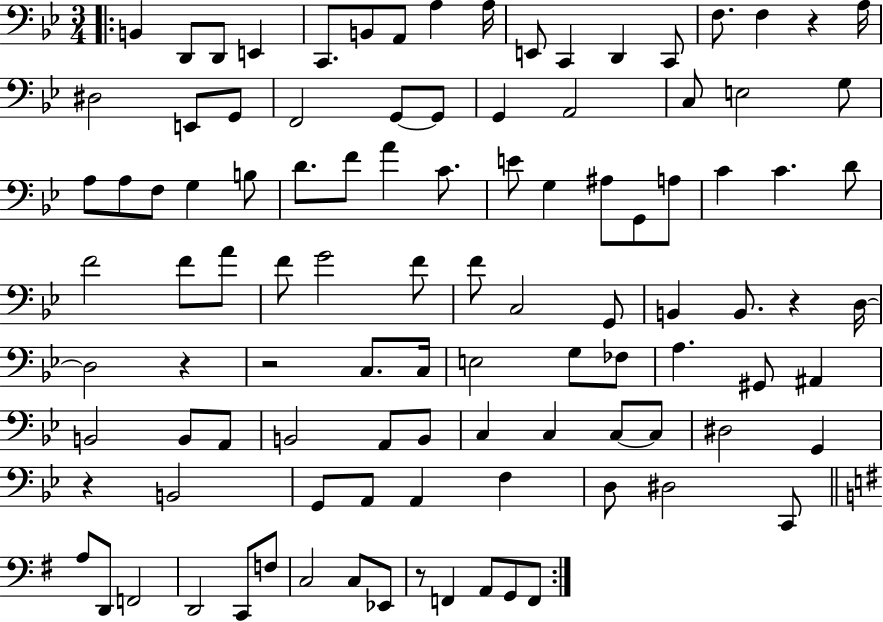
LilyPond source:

{
  \clef bass
  \numericTimeSignature
  \time 3/4
  \key bes \major
  \repeat volta 2 { \bar ".|:" b,4 d,8 d,8 e,4 | c,8. b,8 a,8 a4 a16 | e,8 c,4 d,4 c,8 | f8. f4 r4 a16 | \break dis2 e,8 g,8 | f,2 g,8~ g,8 | g,4 a,2 | c8 e2 g8 | \break a8 a8 f8 g4 b8 | d'8. f'8 a'4 c'8. | e'8 g4 ais8 g,8 a8 | c'4 c'4. d'8 | \break f'2 f'8 a'8 | f'8 g'2 f'8 | f'8 c2 g,8 | b,4 b,8. r4 d16~ | \break d2 r4 | r2 c8. c16 | e2 g8 fes8 | a4. gis,8 ais,4 | \break b,2 b,8 a,8 | b,2 a,8 b,8 | c4 c4 c8~ c8 | dis2 g,4 | \break r4 b,2 | g,8 a,8 a,4 f4 | d8 dis2 c,8 | \bar "||" \break \key g \major a8 d,8 f,2 | d,2 c,8 f8 | c2 c8 ees,8 | r8 f,4 a,8 g,8 f,8 | \break }
}